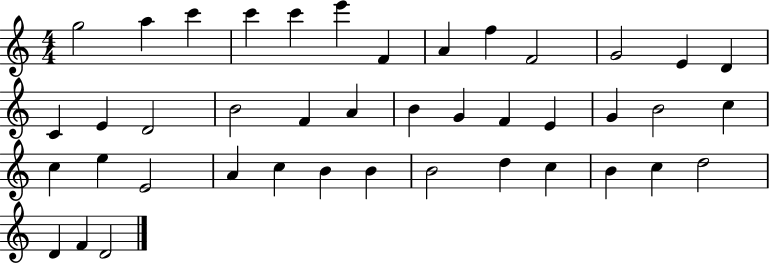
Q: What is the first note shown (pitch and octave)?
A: G5